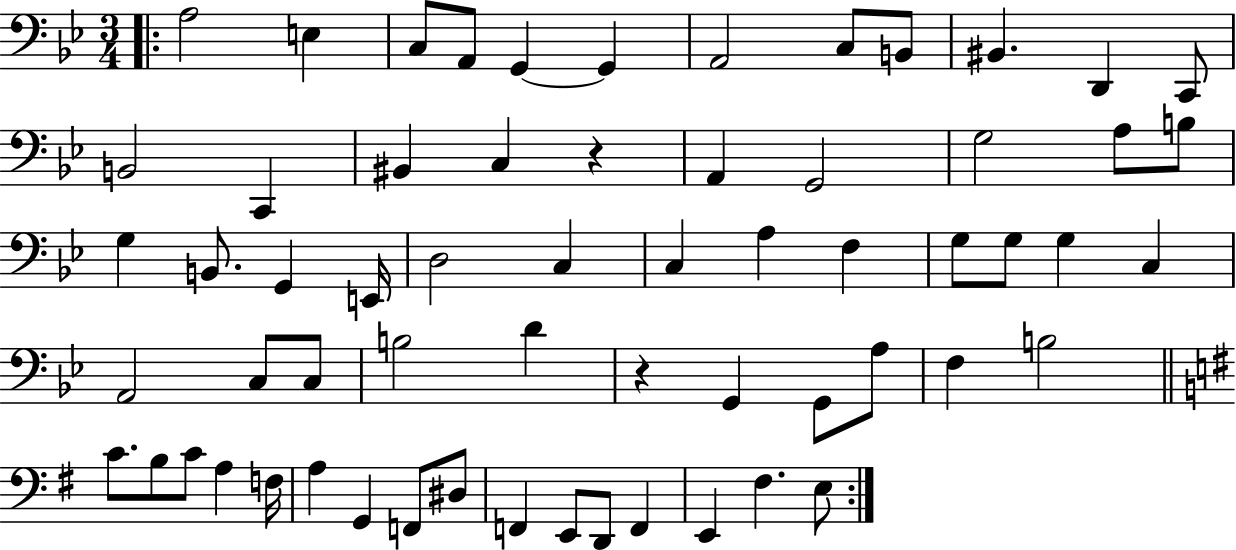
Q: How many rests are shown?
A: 2